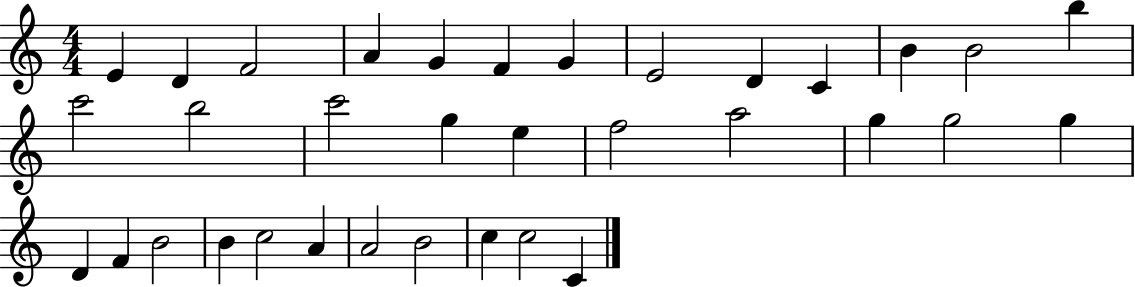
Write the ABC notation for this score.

X:1
T:
M:4/4
L:1/8
K:C
E2 D2 F4 | A2 G2 F2 G2 | E4 D2 C2 | B2 B4 b2 |
c'4 b4 | c'4 g2 e2 | f4 a4 | g2 g4 g2 |
D2 F2 B4 | B2 c4 A2 | A4 B4 | c2 c4 C2 |]